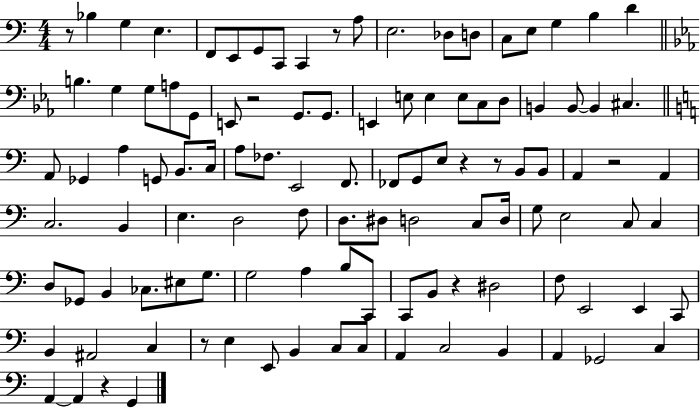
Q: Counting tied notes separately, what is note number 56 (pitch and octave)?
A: D3